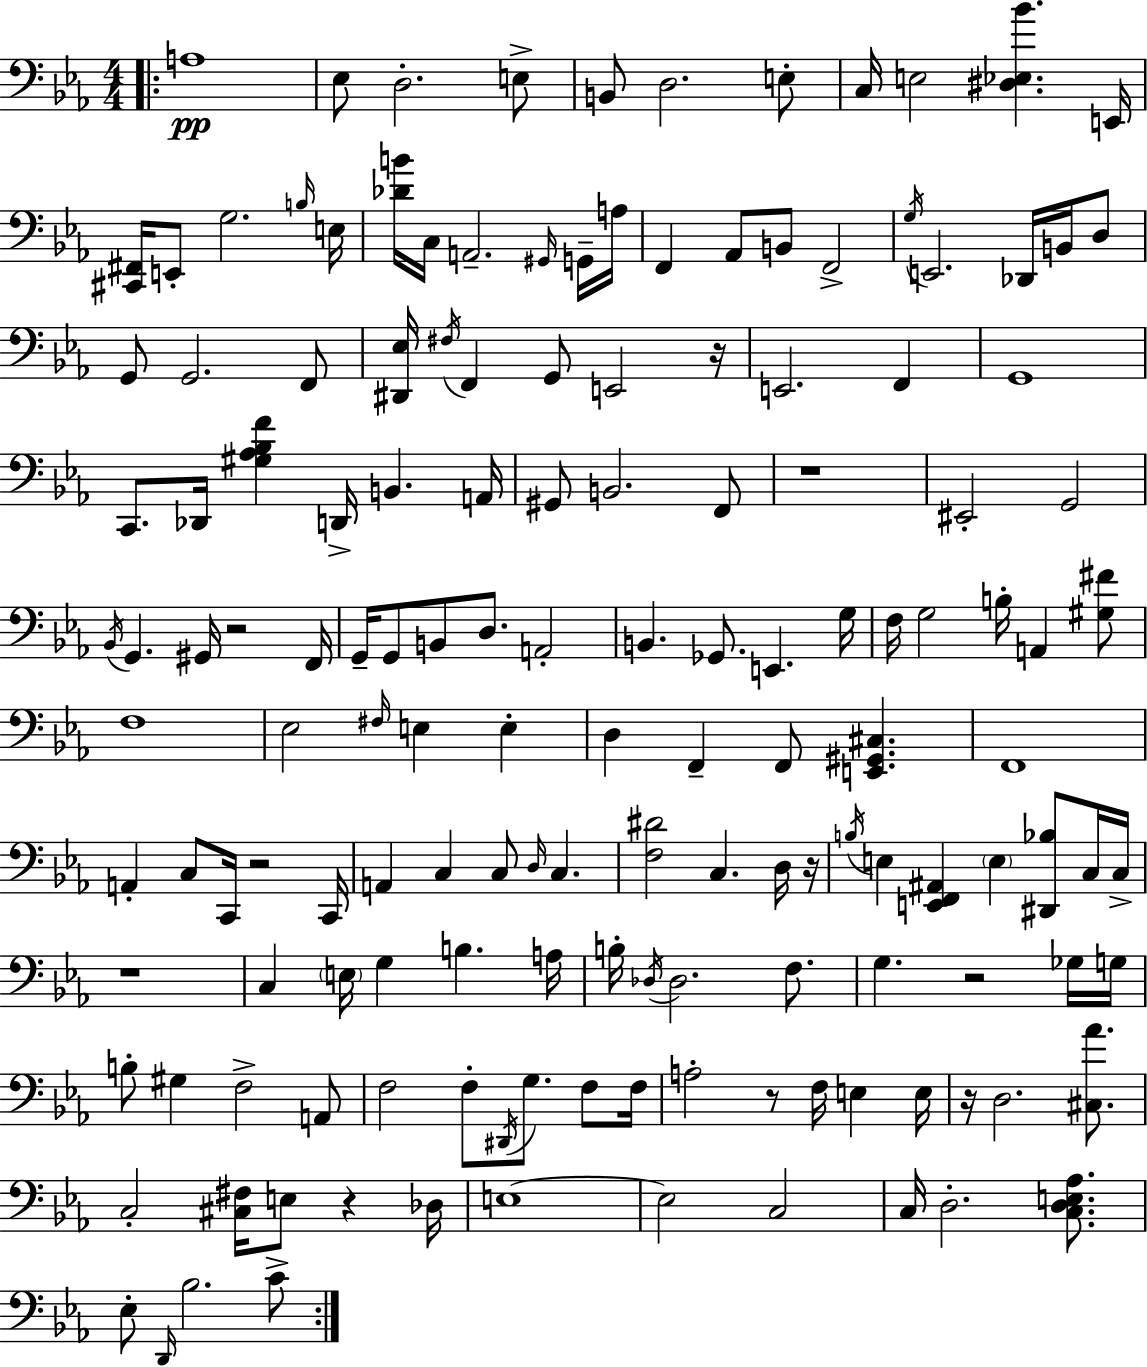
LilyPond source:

{
  \clef bass
  \numericTimeSignature
  \time 4/4
  \key c \minor
  \repeat volta 2 { \bar ".|:" a1\pp | ees8 d2.-. e8-> | b,8 d2. e8-. | c16 e2 <dis ees bes'>4. e,16 | \break <cis, fis,>16 e,8-. g2. \grace { b16 } e16 | <des' b'>16 c16 a,2.-- \grace { gis,16 } g,16-- a16 | f,4 aes,8 b,8 f,2-> | \acciaccatura { g16 } e,2. des,16 b,16 d8 | \break g,8 g,2. f,8 | <dis, ees>16 \acciaccatura { fis16 } f,4 g,8 e,2 r16 | e,2. f,4 | g,1 | \break c,8. des,16 <gis aes bes f'>4 d,16-> b,4. a,16 | gis,8 b,2. f,8 | r1 | eis,2-. g,2 | \break \acciaccatura { bes,16 } g,4. gis,16 r2 f,16 | g,16-- g,8 b,8 d8. a,2-. | b,4. ges,8. e,4. g16 | f16 g2 b16-. a,4 <gis fis'>8 | \break f1 | ees2 \grace { fis16 } e4 e4-. | d4 f,4-- f,8 <e, gis, cis>4. | f,1 | \break a,4-. c8 c,16 r2 c,16 | a,4 c4 c8 \grace { d16 } c4. | <f dis'>2 c4. d16 r16 | \acciaccatura { b16 } e4 <e, f, ais,>4 \parenthesize e4 <dis, bes>8 c16 c16-> | \break r1 | c4 \parenthesize e16 g4 b4. a16 | b16-. \acciaccatura { des16 } des2. f8. | g4. r2 ges16 g16 | \break b8-. gis4 f2-> a,8 | f2 f8-. \acciaccatura { dis,16 } g8. f8 f16 | a2-. r8 f16 e4 e16 | r16 d2. <cis aes'>8. | \break c2-. <cis fis>16 e8 r4 des16 | e1~ | e2 c2 | c16 d2.-. <c d e aes>8. | \break ees8-. \grace { d,16 } bes2. c'8-> | }
}